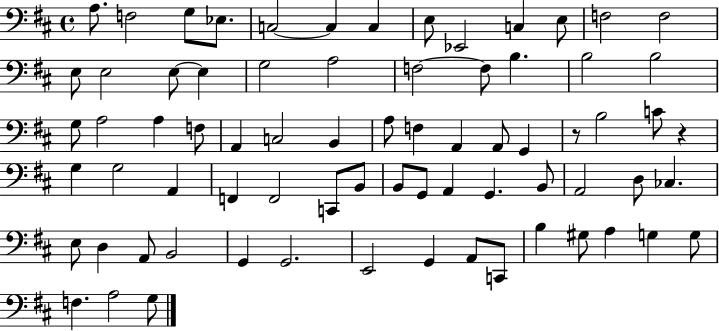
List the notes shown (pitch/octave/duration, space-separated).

A3/e. F3/h G3/e Eb3/e. C3/h C3/q C3/q E3/e Eb2/h C3/q E3/e F3/h F3/h E3/e E3/h E3/e E3/q G3/h A3/h F3/h F3/e B3/q. B3/h B3/h G3/e A3/h A3/q F3/e A2/q C3/h B2/q A3/e F3/q A2/q A2/e G2/q R/e B3/h C4/e R/q G3/q G3/h A2/q F2/q F2/h C2/e B2/e B2/e G2/e A2/q G2/q. B2/e A2/h D3/e Cb3/q. E3/e D3/q A2/e B2/h G2/q G2/h. E2/h G2/q A2/e C2/e B3/q G#3/e A3/q G3/q G3/e F3/q. A3/h G3/e